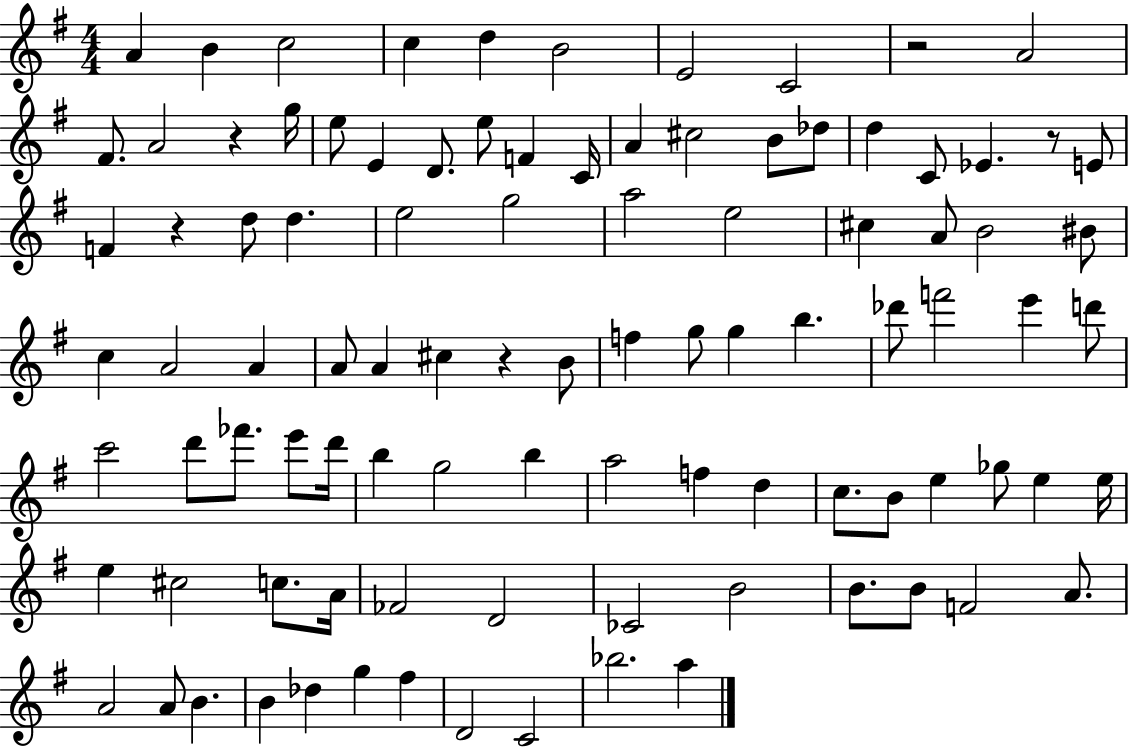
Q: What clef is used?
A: treble